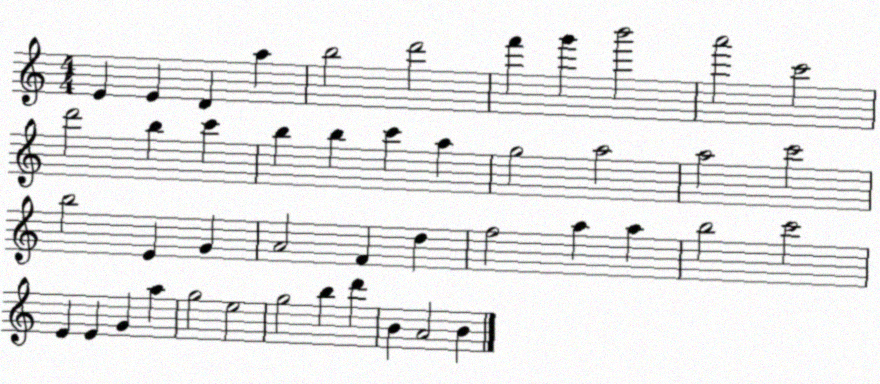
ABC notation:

X:1
T:
M:4/4
L:1/8
K:C
E2 E2 D2 a2 | b4 d'4 | f'2 g'2 b'4 | a'4 c'4 |
d'4 b2 c'2 | b2 b2 c'2 a2 | g4 a4 | a4 c'4 |
b4 E2 G2 | A4 F2 d2 | f4 a2 a2 | b4 c'4 |
E2 E2 G2 a2 | g4 e4 | g4 b2 d'2 | B2 A4 B2 |]